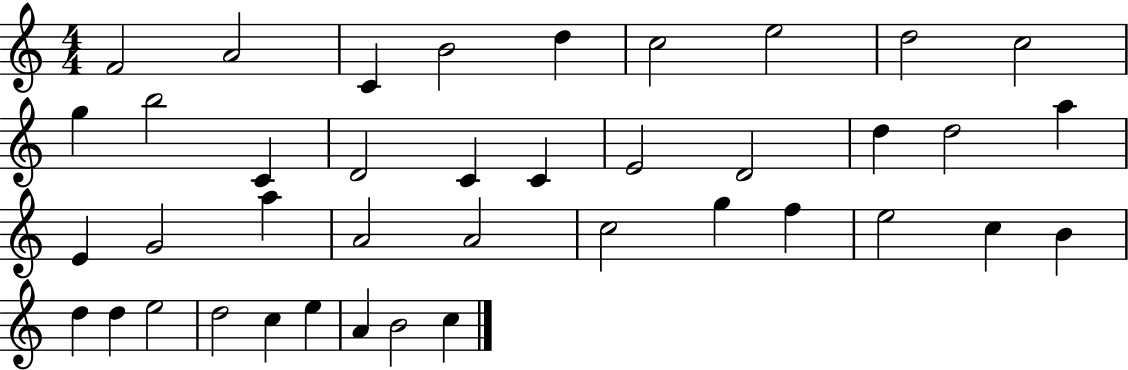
{
  \clef treble
  \numericTimeSignature
  \time 4/4
  \key c \major
  f'2 a'2 | c'4 b'2 d''4 | c''2 e''2 | d''2 c''2 | \break g''4 b''2 c'4 | d'2 c'4 c'4 | e'2 d'2 | d''4 d''2 a''4 | \break e'4 g'2 a''4 | a'2 a'2 | c''2 g''4 f''4 | e''2 c''4 b'4 | \break d''4 d''4 e''2 | d''2 c''4 e''4 | a'4 b'2 c''4 | \bar "|."
}